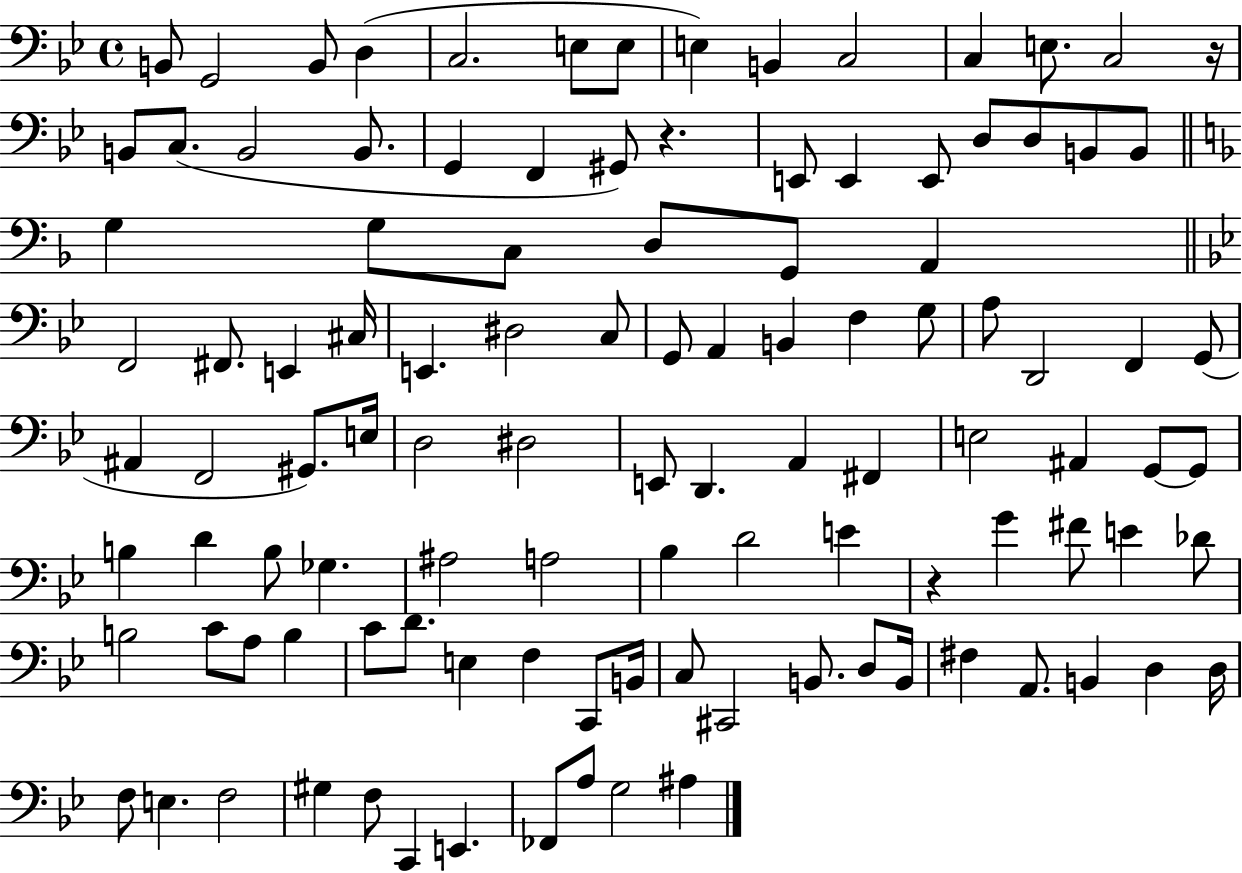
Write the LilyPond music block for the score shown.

{
  \clef bass
  \time 4/4
  \defaultTimeSignature
  \key bes \major
  b,8 g,2 b,8 d4( | c2. e8 e8 | e4) b,4 c2 | c4 e8. c2 r16 | \break b,8 c8.( b,2 b,8. | g,4 f,4 gis,8) r4. | e,8 e,4 e,8 d8 d8 b,8 b,8 | \bar "||" \break \key f \major g4 g8 c8 d8 g,8 a,4 | \bar "||" \break \key bes \major f,2 fis,8. e,4 cis16 | e,4. dis2 c8 | g,8 a,4 b,4 f4 g8 | a8 d,2 f,4 g,8( | \break ais,4 f,2 gis,8.) e16 | d2 dis2 | e,8 d,4. a,4 fis,4 | e2 ais,4 g,8~ g,8 | \break b4 d'4 b8 ges4. | ais2 a2 | bes4 d'2 e'4 | r4 g'4 fis'8 e'4 des'8 | \break b2 c'8 a8 b4 | c'8 d'8. e4 f4 c,8 b,16 | c8 cis,2 b,8. d8 b,16 | fis4 a,8. b,4 d4 d16 | \break f8 e4. f2 | gis4 f8 c,4 e,4. | fes,8 a8 g2 ais4 | \bar "|."
}